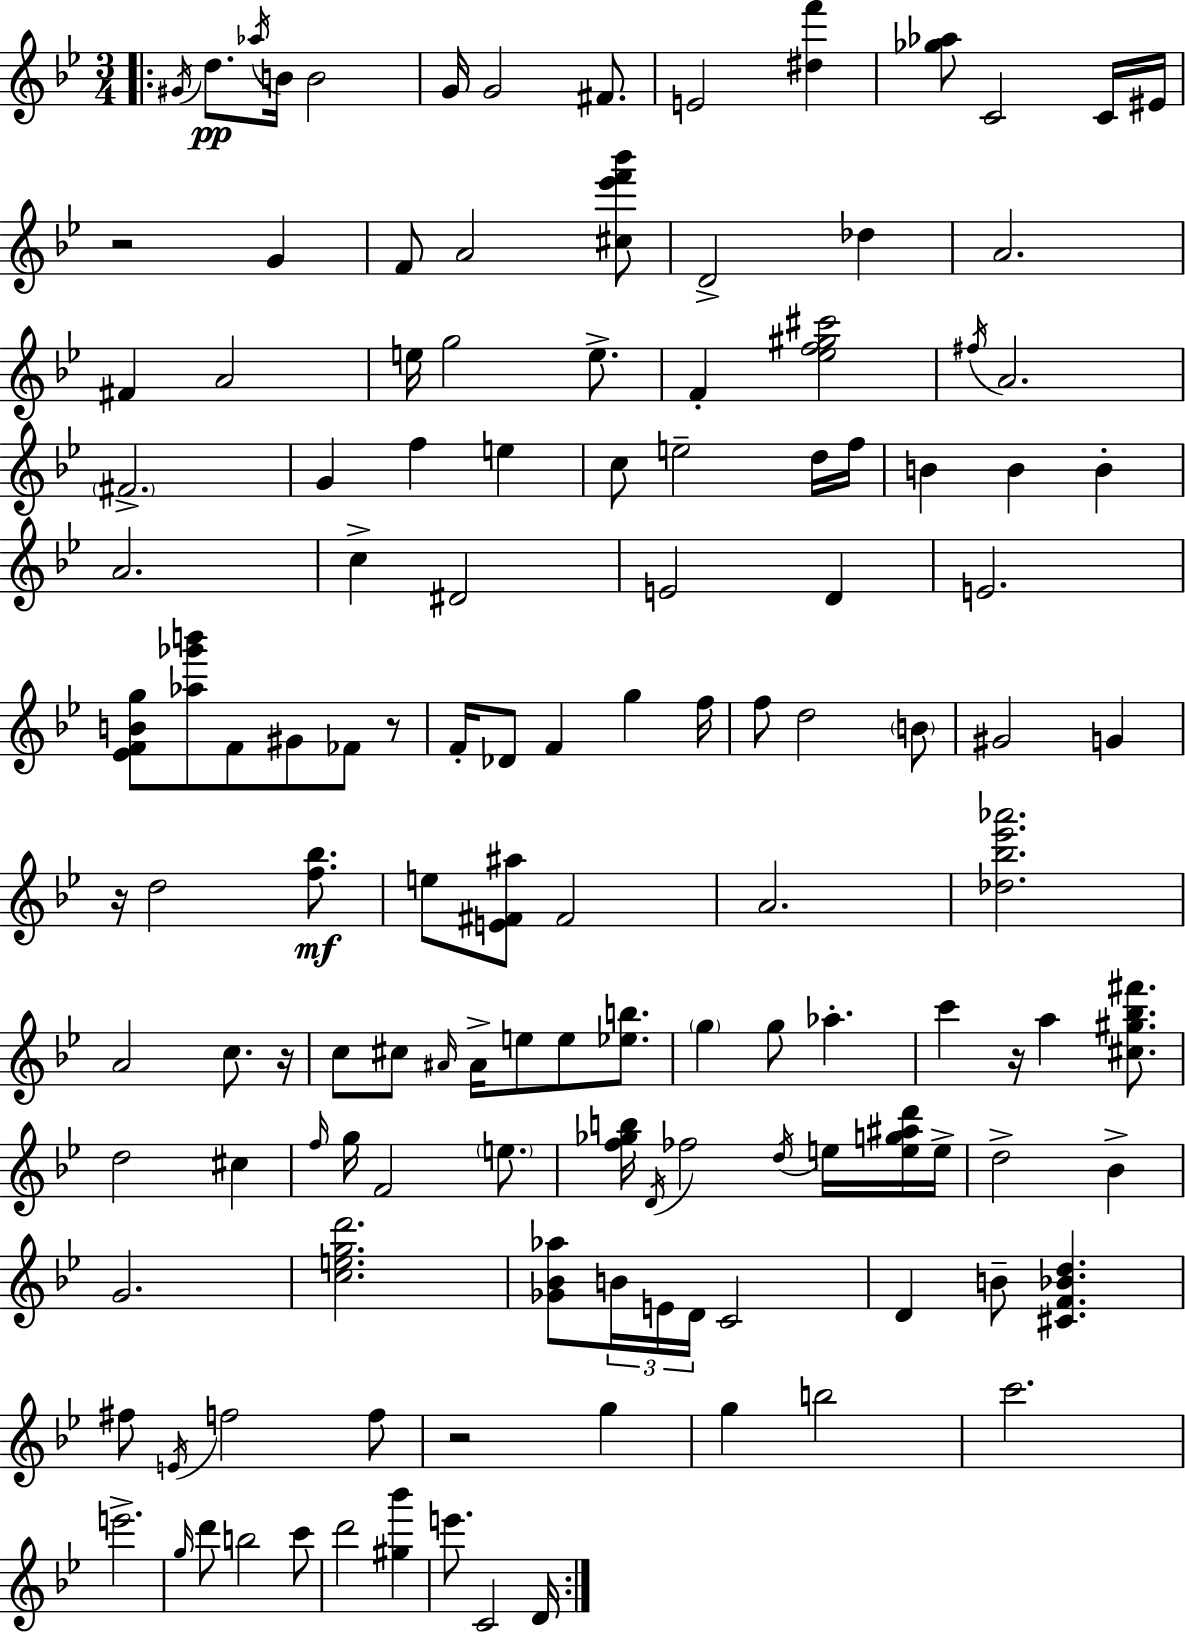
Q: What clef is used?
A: treble